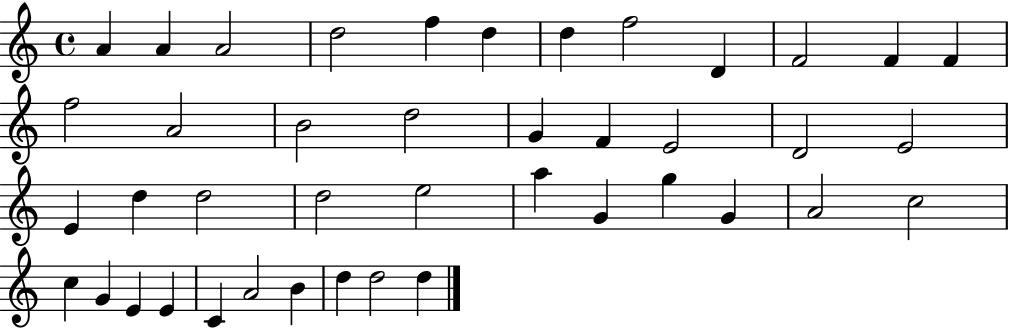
X:1
T:
M:C
L:1/8
K:C
A2 A2 A4 | d4 f2 d2 | d2 f4 D2 | F4 F2 F2 |
f4 A4 | B4 d4 | G2 F2 E4 | D4 E4 |
E2 d2 d4 | d4 e4 | a2 G2 g2 G2 | A4 c4 |
c2 G2 E2 E2 | C2 A4 B2 | d2 d4 d2 |]